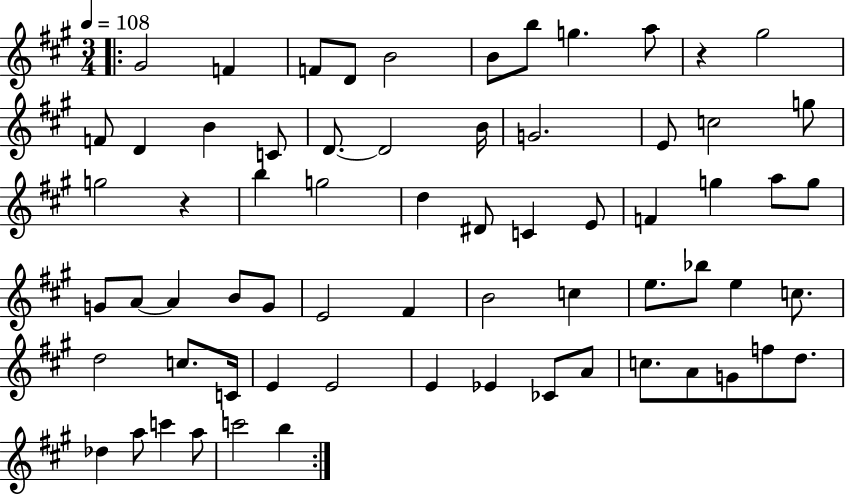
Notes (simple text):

G#4/h F4/q F4/e D4/e B4/h B4/e B5/e G5/q. A5/e R/q G#5/h F4/e D4/q B4/q C4/e D4/e. D4/h B4/s G4/h. E4/e C5/h G5/e G5/h R/q B5/q G5/h D5/q D#4/e C4/q E4/e F4/q G5/q A5/e G5/e G4/e A4/e A4/q B4/e G4/e E4/h F#4/q B4/h C5/q E5/e. Bb5/e E5/q C5/e. D5/h C5/e. C4/s E4/q E4/h E4/q Eb4/q Cb4/e A4/e C5/e. A4/e G4/e F5/e D5/e. Db5/q A5/e C6/q A5/e C6/h B5/q